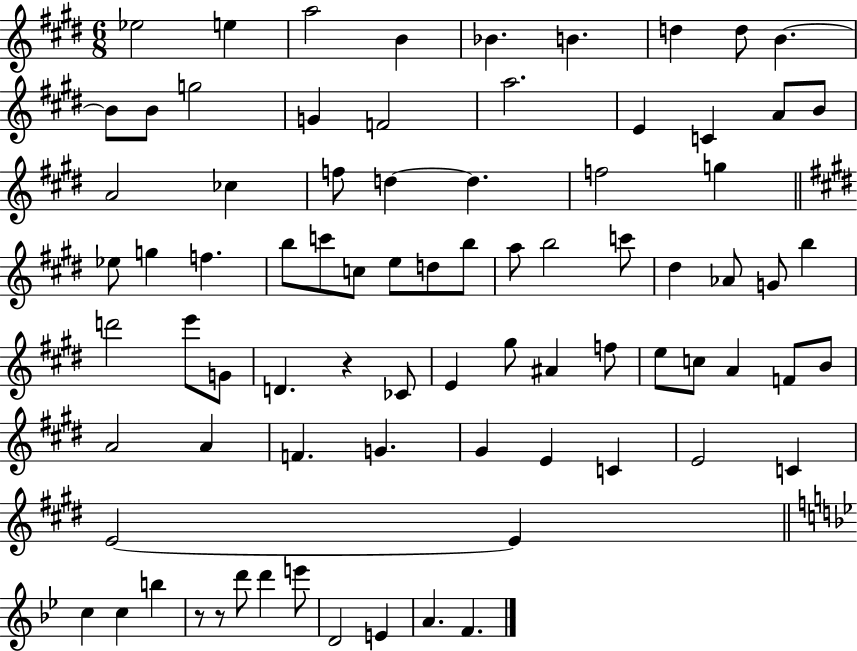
{
  \clef treble
  \numericTimeSignature
  \time 6/8
  \key e \major
  ees''2 e''4 | a''2 b'4 | bes'4. b'4. | d''4 d''8 b'4.~ | \break b'8 b'8 g''2 | g'4 f'2 | a''2. | e'4 c'4 a'8 b'8 | \break a'2 ces''4 | f''8 d''4~ d''4. | f''2 g''4 | \bar "||" \break \key e \major ees''8 g''4 f''4. | b''8 c'''8 c''8 e''8 d''8 b''8 | a''8 b''2 c'''8 | dis''4 aes'8 g'8 b''4 | \break d'''2 e'''8 g'8 | d'4. r4 ces'8 | e'4 gis''8 ais'4 f''8 | e''8 c''8 a'4 f'8 b'8 | \break a'2 a'4 | f'4. g'4. | gis'4 e'4 c'4 | e'2 c'4 | \break e'2~ e'4 | \bar "||" \break \key g \minor c''4 c''4 b''4 | r8 r8 d'''8 d'''4 e'''8 | d'2 e'4 | a'4. f'4. | \break \bar "|."
}